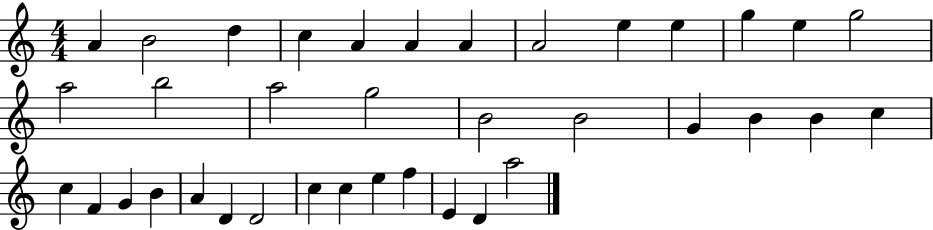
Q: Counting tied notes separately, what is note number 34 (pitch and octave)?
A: F5